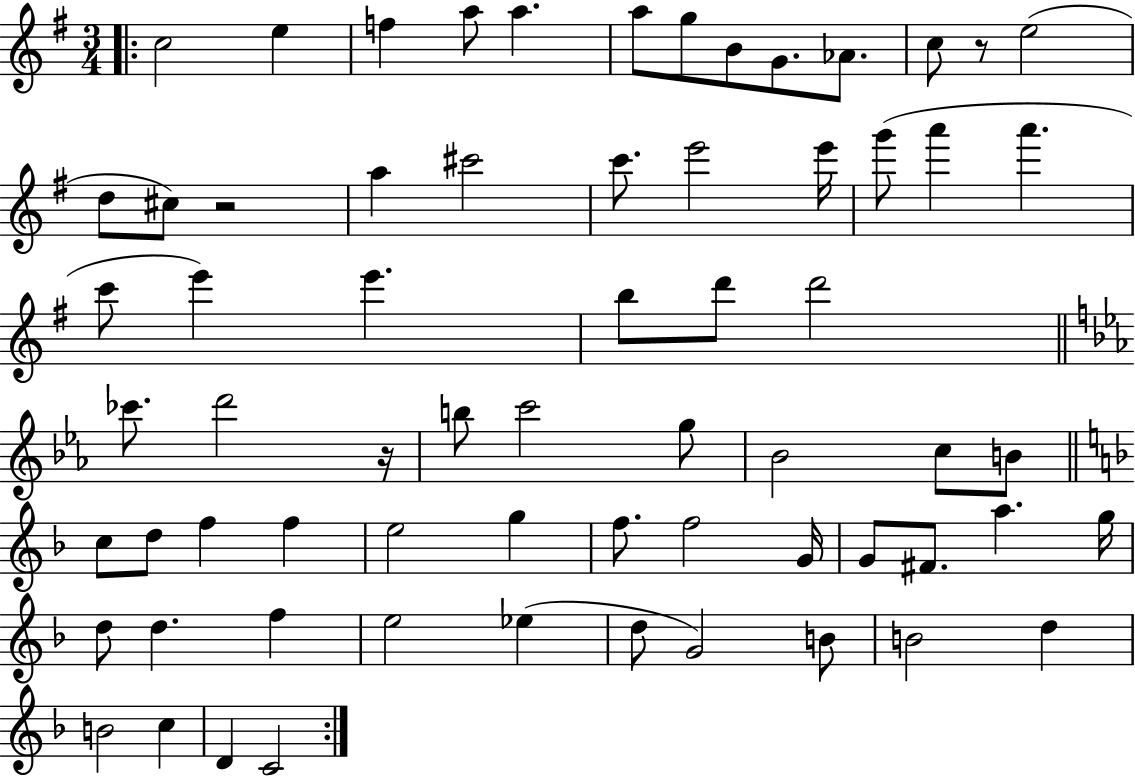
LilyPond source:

{
  \clef treble
  \numericTimeSignature
  \time 3/4
  \key g \major
  \repeat volta 2 { \bar ".|:" c''2 e''4 | f''4 a''8 a''4. | a''8 g''8 b'8 g'8. aes'8. | c''8 r8 e''2( | \break d''8 cis''8) r2 | a''4 cis'''2 | c'''8. e'''2 e'''16 | g'''8( a'''4 a'''4. | \break c'''8 e'''4) e'''4. | b''8 d'''8 d'''2 | \bar "||" \break \key ees \major ces'''8. d'''2 r16 | b''8 c'''2 g''8 | bes'2 c''8 b'8 | \bar "||" \break \key f \major c''8 d''8 f''4 f''4 | e''2 g''4 | f''8. f''2 g'16 | g'8 fis'8. a''4. g''16 | \break d''8 d''4. f''4 | e''2 ees''4( | d''8 g'2) b'8 | b'2 d''4 | \break b'2 c''4 | d'4 c'2 | }
}